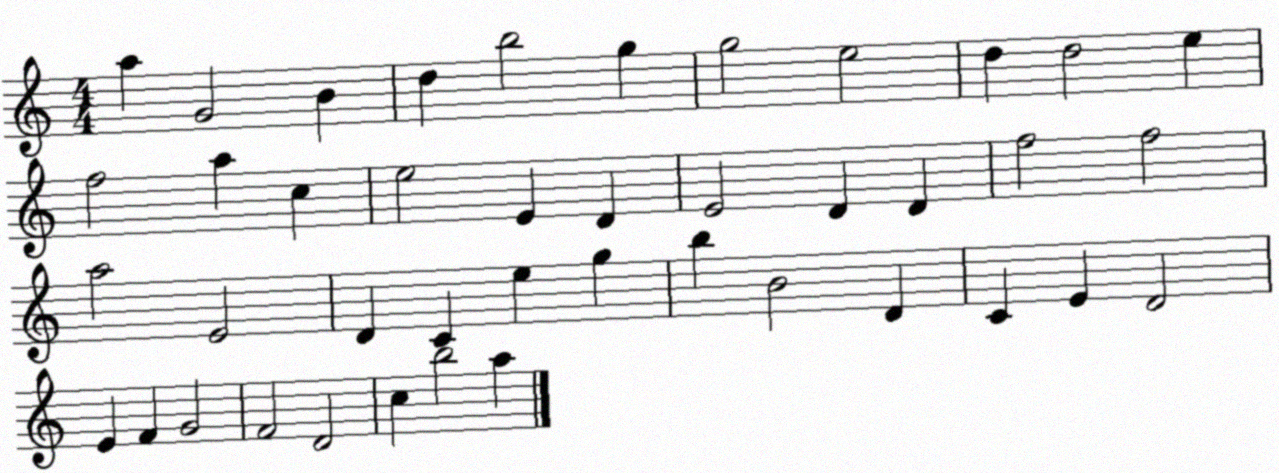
X:1
T:
M:4/4
L:1/8
K:C
a2 G4 B2 | d2 b4 g2 | g4 e4 | d2 d4 e2 |
f4 a2 c2 | e4 E2 D2 | E4 D2 D2 | f4 f4 |
a4 E4 | D2 C2 e2 g2 | b2 B4 D2 | C2 E2 D4 |
E2 F2 G4 | F4 D4 | c2 b4 a2 |]